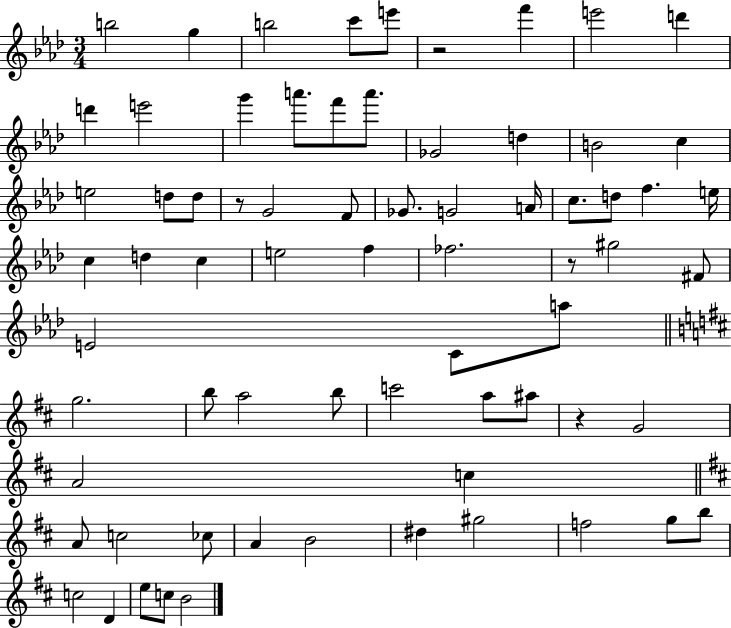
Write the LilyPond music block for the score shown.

{
  \clef treble
  \numericTimeSignature
  \time 3/4
  \key aes \major
  b''2 g''4 | b''2 c'''8 e'''8 | r2 f'''4 | e'''2 d'''4 | \break d'''4 e'''2 | g'''4 a'''8. f'''8 a'''8. | ges'2 d''4 | b'2 c''4 | \break e''2 d''8 d''8 | r8 g'2 f'8 | ges'8. g'2 a'16 | c''8. d''8 f''4. e''16 | \break c''4 d''4 c''4 | e''2 f''4 | fes''2. | r8 gis''2 fis'8 | \break e'2 c'8 a''8 | \bar "||" \break \key b \minor g''2. | b''8 a''2 b''8 | c'''2 a''8 ais''8 | r4 g'2 | \break a'2 c''4 | \bar "||" \break \key b \minor a'8 c''2 ces''8 | a'4 b'2 | dis''4 gis''2 | f''2 g''8 b''8 | \break c''2 d'4 | e''8 c''8 b'2 | \bar "|."
}